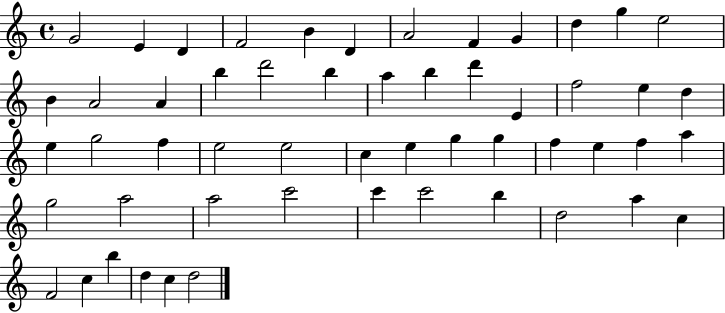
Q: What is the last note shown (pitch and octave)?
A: D5